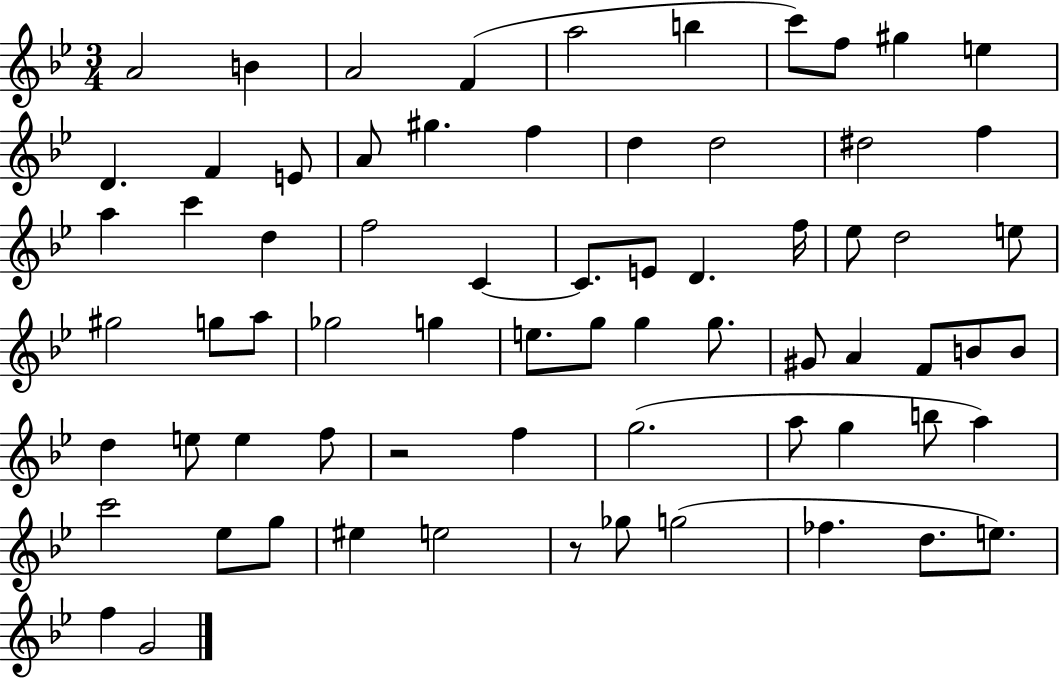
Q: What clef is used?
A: treble